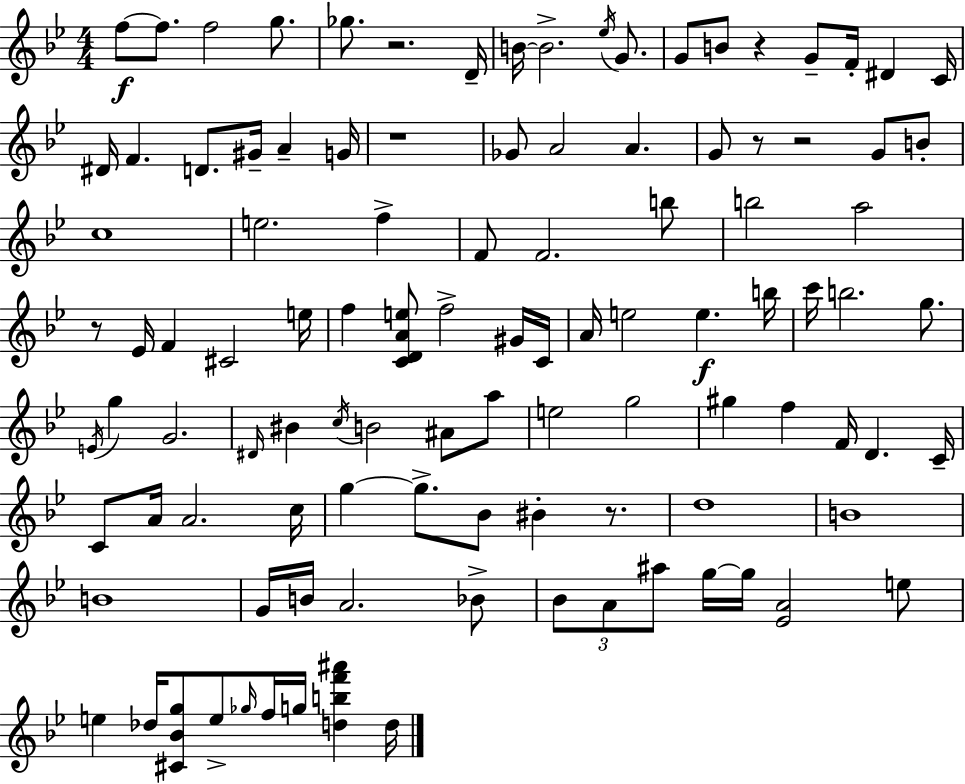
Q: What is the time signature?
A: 4/4